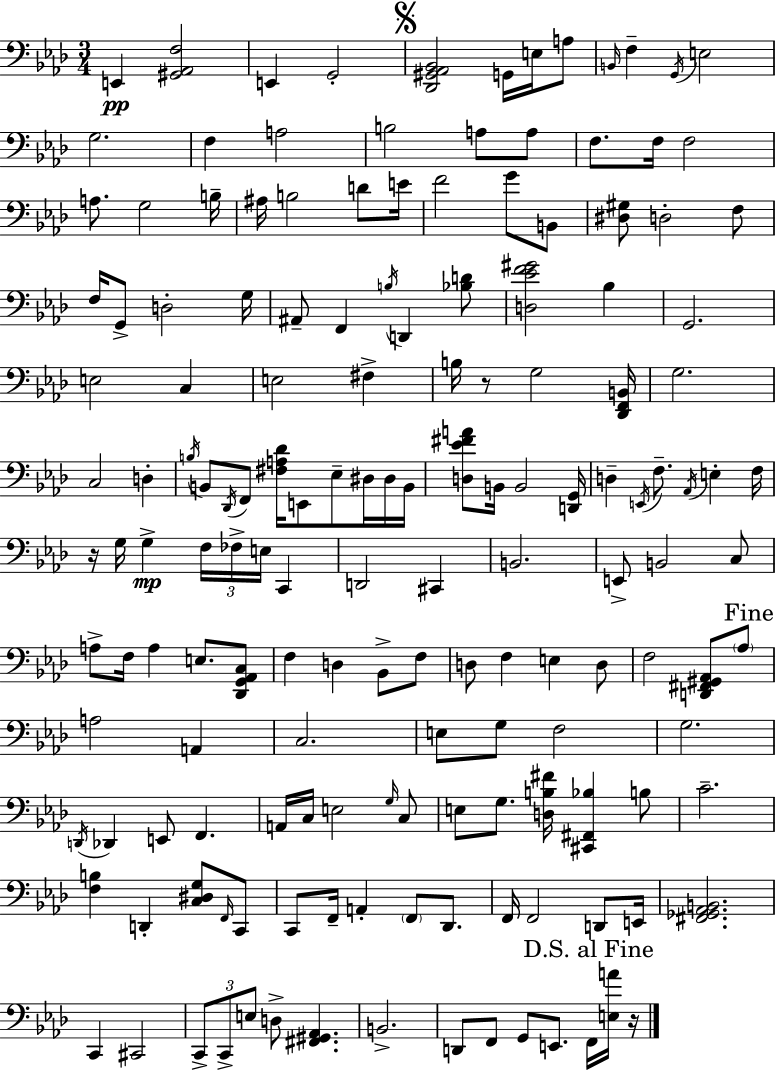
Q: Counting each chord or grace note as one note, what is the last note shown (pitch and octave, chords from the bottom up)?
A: [E3,A4]